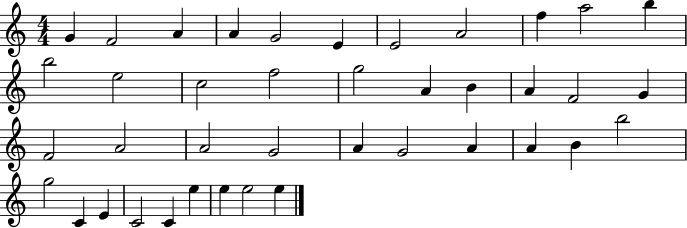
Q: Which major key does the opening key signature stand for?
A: C major